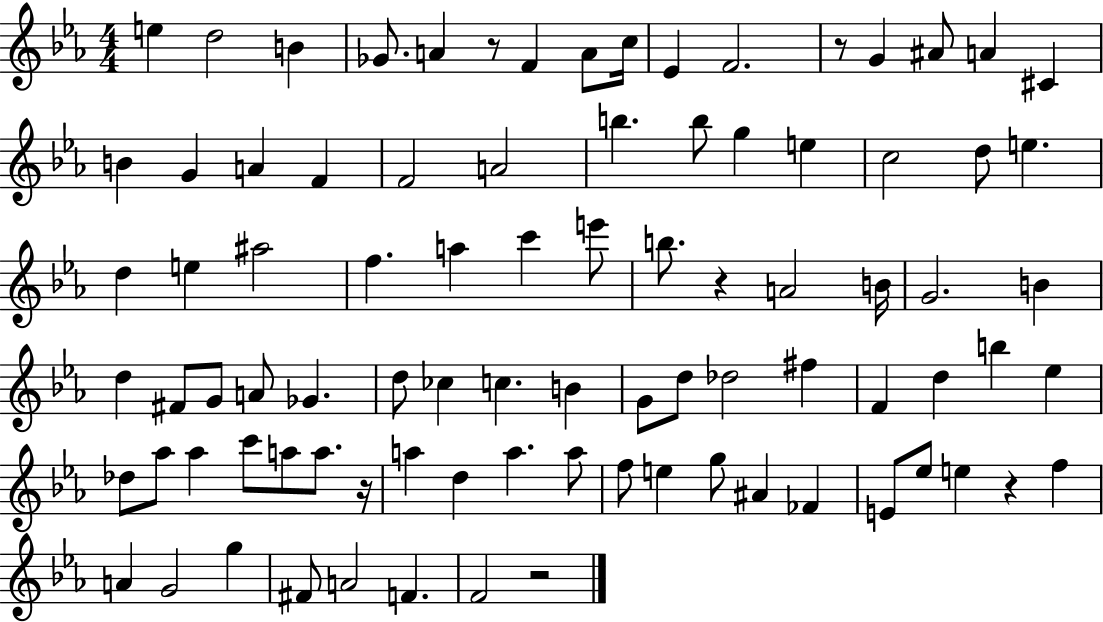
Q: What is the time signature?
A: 4/4